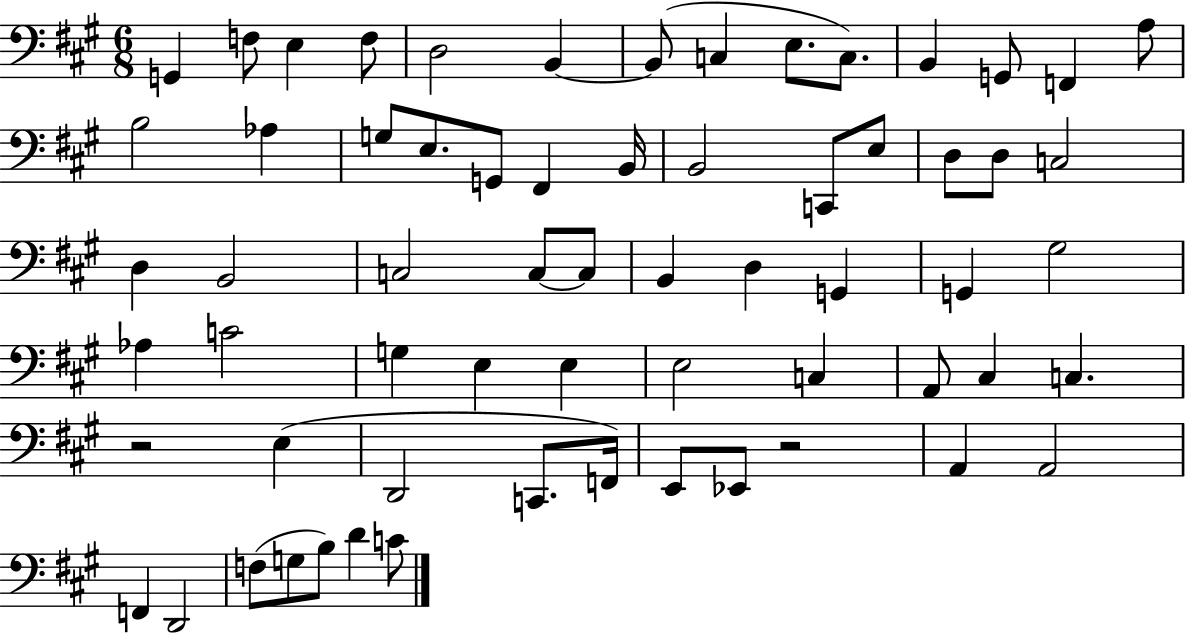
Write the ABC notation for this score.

X:1
T:
M:6/8
L:1/8
K:A clef=bass
=G,,2 =F, E,2 =F, | D,4 B,,2- | (B,, =C,2 E,3/2 =C,3/2) | B,,2 =G,, =F,,2 A, |
B,4 _A,2 | =G, E,3/2 =G,, F,,2 B,,/2 | B,,4 =C,, E, | D, D, =C,4 |
D,2 B,,4 | =C,4 =C,- =C, | B,,2 D,2 =G,,2 | =G,,2 ^G,4 |
_A,2 =C4 | =G,2 E,2 E,2 | E,4 =C,2 | A,, C,2 =C,3 |
z4 (E,2 | D,,4 =C,,3/2 =F,,/2) | E,, _E,, z4 | A,,2 A,,4 |
=F,,2 D,,4 | (=F, =G, B,) D2 =C |]